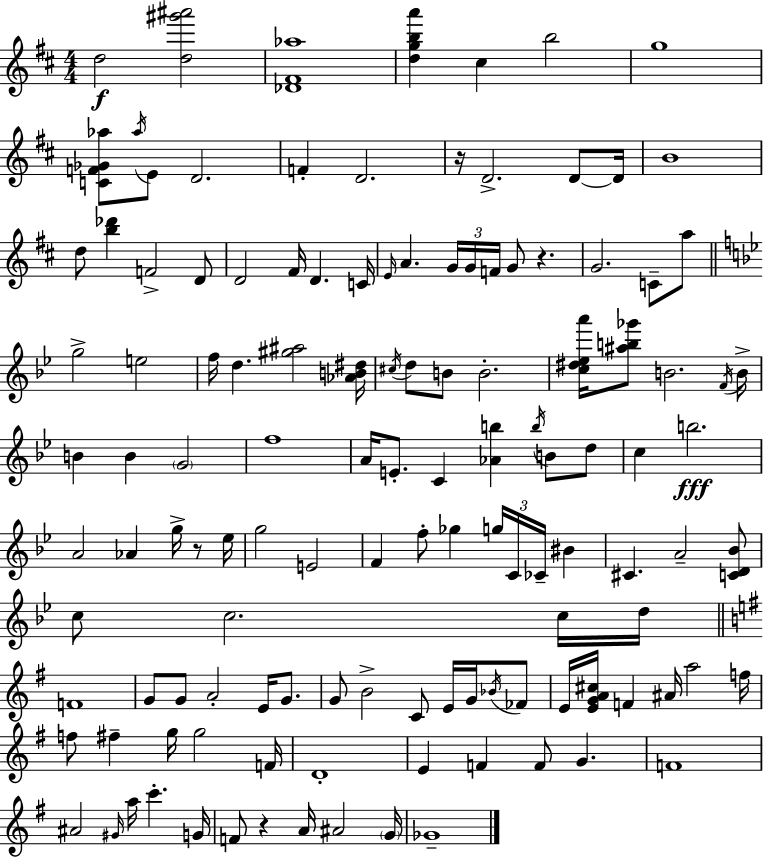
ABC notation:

X:1
T:
M:4/4
L:1/8
K:D
!f!d4 [d^g'^a']4 | [_DF_a]8 | [dgba']2 c2 b4 | g8 |
[=C=F_G_a] {/_a/2} E D6 | .=F2 D6 | z/2 !accent!D6 D- D/2 | B8 |
d [b_d']2 !accent!=F4 =D | D4 F/2 D3 =C/2 | {E/2} A3 (3G/2 G/2 =F/2 G z3 | G6 !tenuto!=C a ||
K:Gm
!accent!g4 =e4 | f/2 d3 [^g^a]4 [_A=B^d]/2 | {/^c/2} d =B .=B6 | [c^dea']/2 [^a=b_g'] =B6 {/F/2} !accent!=B/2 |
=B2 =B2 G4 | f8 | A/2 .=E3/2 C2 [_A=b]2 {/=b/2} =B d | c2 !fff!=b6 |
A4 _A2 !accent!g/2 z e/2 | g4 =E4 | F2 .f _g2 (3=g/2 C/2 !tenuto!_C/2 ^B2 | ^C3 !tenuto!A4 [=CDB] |
c c6 c/2 d/2 ||
K:Em
=F8 | G G .A4 E/2 G3/2 | G !accent!B4 C E/2 G/2 {/_B/2} _F | E/2 [EGA^c]/2 =F2 ^A/2 =a4 =f/2 |
=f !tenuto!^f2 g/2 g4 =F/2 | .D8 | E2 =F2 =F G3 | =F8 |
^A4 {^G/2} =a/2 .c'3 =G/2 | =F z2 A/2 ^A4 G/2 | !tenuto!_G8 |]